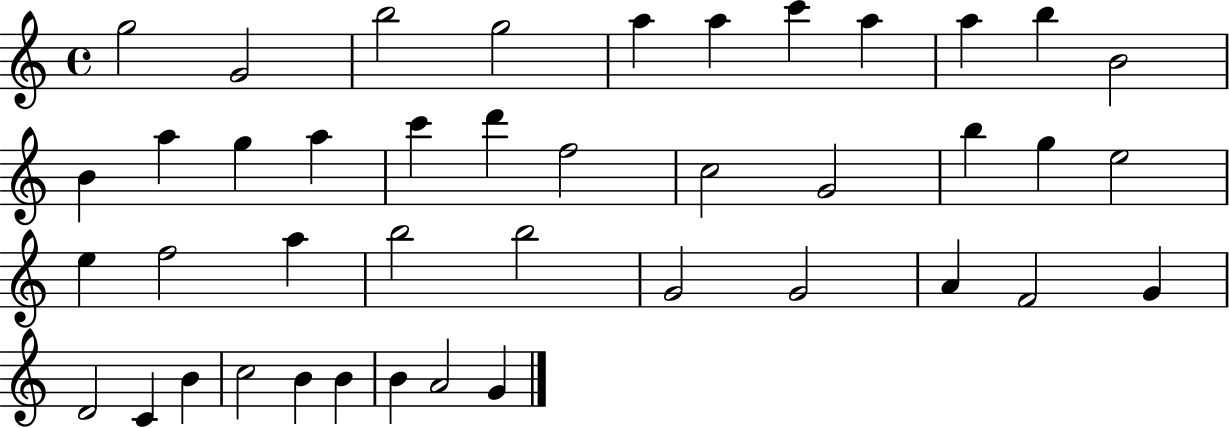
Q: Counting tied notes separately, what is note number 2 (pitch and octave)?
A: G4